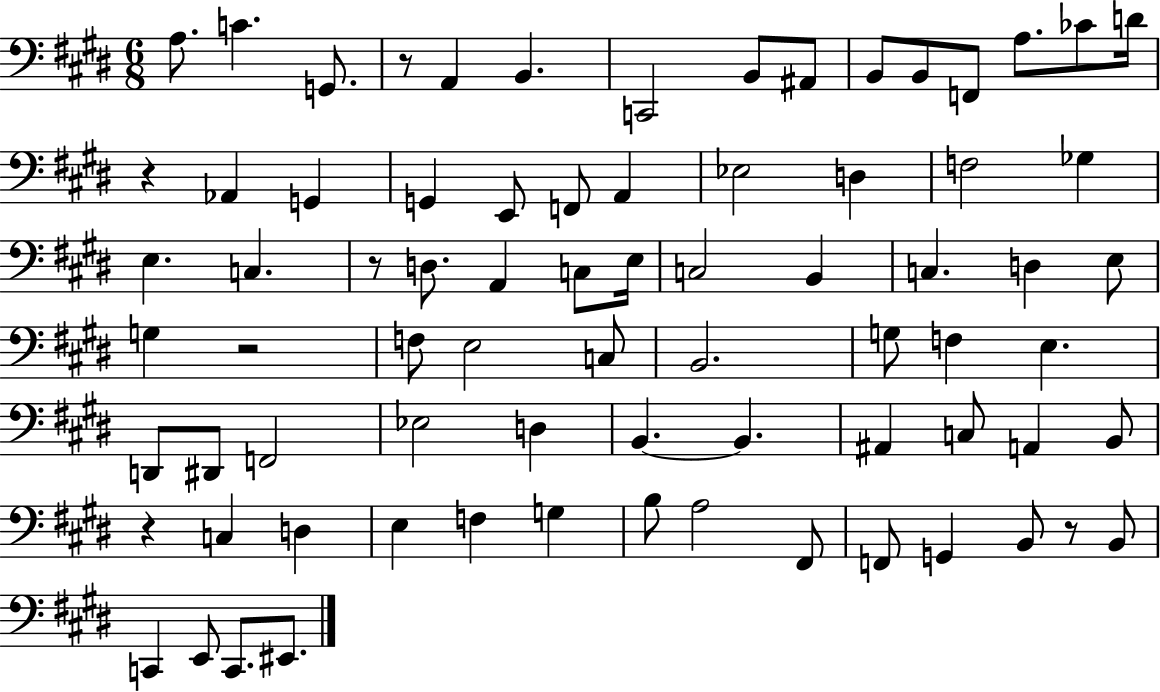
X:1
T:
M:6/8
L:1/8
K:E clef=bass
A,3/2 =C3 =G,,3/2 | z A,,2 B,,3 | =C,,4 B,, ^A,, | B,, B,, =F,, A,3/2 _C =D/2 |
z2 _A,,2 =G,,2 | =G,,2 E,, =F,, A,,2 | _E,4 =D,2 | =F,4 _G,2 |
E,3 =C,3 | z =D,3/2 A,,2 =C, E,/2 | =C,4 B,,2 | =C,3 =D,2 E, |
=G,2 z4 | =F, E,4 =C, | B,,6 | =G, =F,2 E,3 |
=D,, ^D,, =F,,4 | _E,4 =D,2 | B,,3- B,,3 | ^A,,2 =C, =A,,2 B,, |
z2 =C,2 =D,2 | E,2 =F,2 =G,2 | B, A,4 F,, | =F,, =G,,2 B,, z B,, |
=C,,2 E,, =C,,3/2 ^E,,3/2 |]